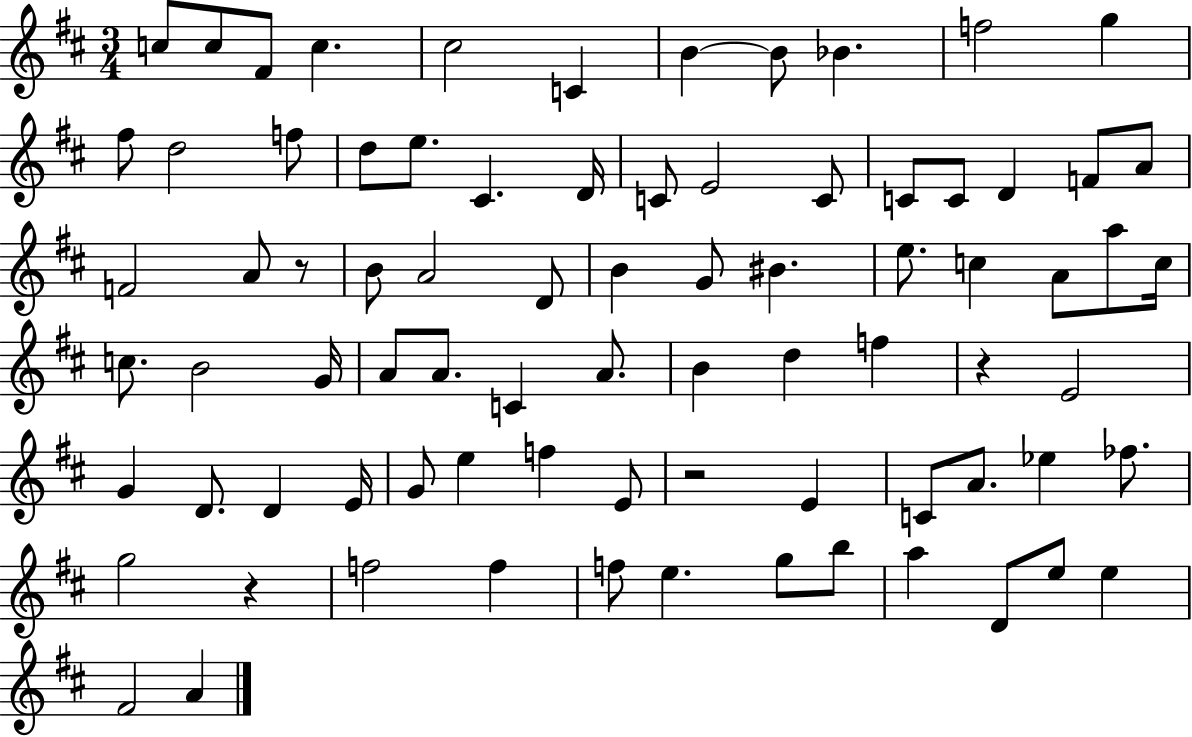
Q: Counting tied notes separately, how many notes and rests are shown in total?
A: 80